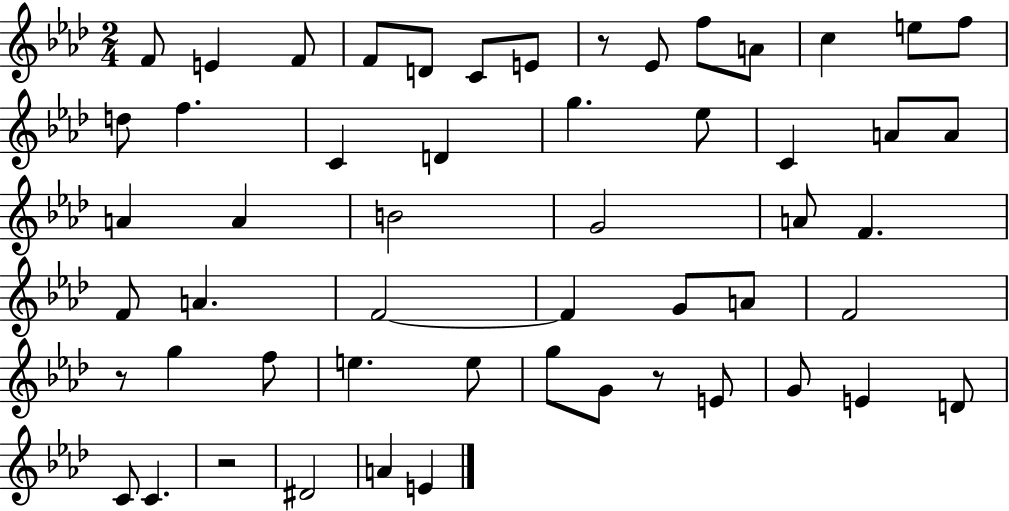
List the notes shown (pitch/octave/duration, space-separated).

F4/e E4/q F4/e F4/e D4/e C4/e E4/e R/e Eb4/e F5/e A4/e C5/q E5/e F5/e D5/e F5/q. C4/q D4/q G5/q. Eb5/e C4/q A4/e A4/e A4/q A4/q B4/h G4/h A4/e F4/q. F4/e A4/q. F4/h F4/q G4/e A4/e F4/h R/e G5/q F5/e E5/q. E5/e G5/e G4/e R/e E4/e G4/e E4/q D4/e C4/e C4/q. R/h D#4/h A4/q E4/q